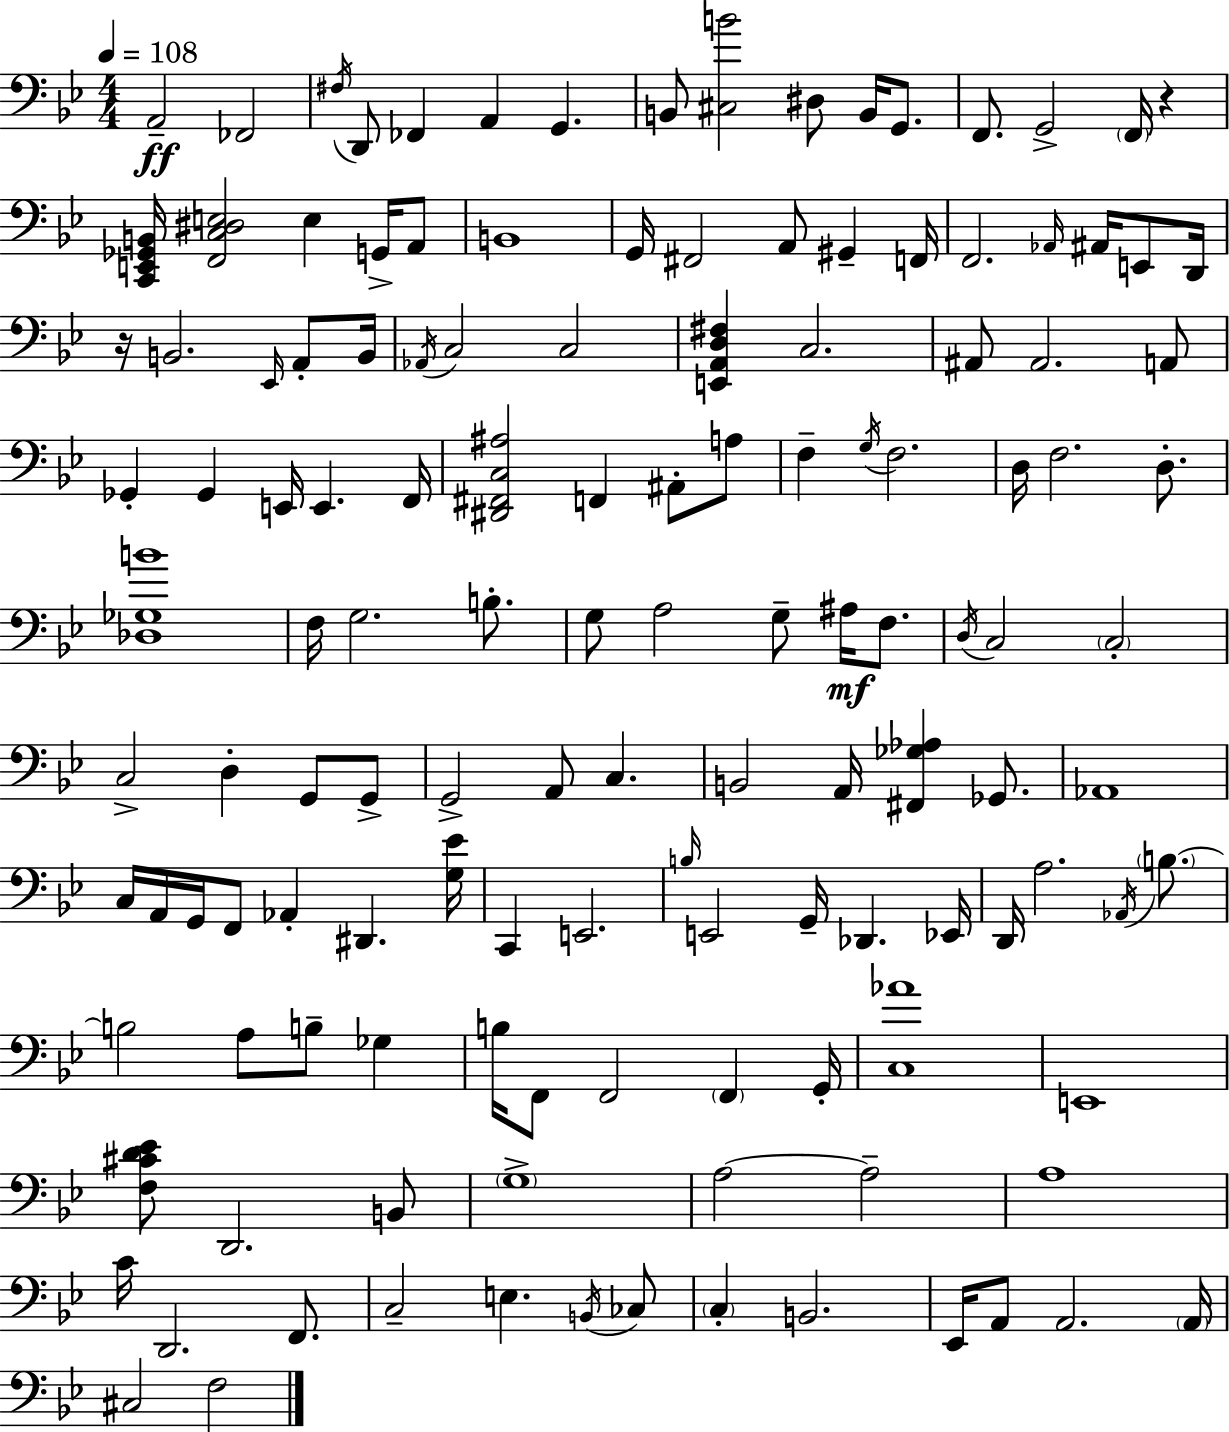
{
  \clef bass
  \numericTimeSignature
  \time 4/4
  \key bes \major
  \tempo 4 = 108
  a,2--\ff fes,2 | \acciaccatura { fis16 } d,8 fes,4 a,4 g,4. | b,8 <cis b'>2 dis8 b,16 g,8. | f,8. g,2-> \parenthesize f,16 r4 | \break <c, e, ges, b,>16 <f, c dis e>2 e4 g,16-> a,8 | b,1 | g,16 fis,2 a,8 gis,4-- f,16 | f,2. \grace { aes,16 } ais,16 e,8 d,16 | \break r16 b,2. \grace { ees,16 } a,8-. b,16 | \acciaccatura { aes,16 } c2 c2 | <e, a, d fis>4 c2. | ais,8 ais,2. a,8 | \break ges,4-. ges,4 e,16 e,4. f,16 | <dis, fis, c ais>2 f,4 ais,8-. a8 | f4-- \acciaccatura { g16 } f2. | d16 f2. d8.-. | \break <des ges b'>1 | f16 g2. b8.-. | g8 a2 g8-- ais16\mf f8. | \acciaccatura { d16 } c2 \parenthesize c2-. | \break c2-> d4-. g,8 g,8-> | g,2-> a,8 c4. | b,2 a,16 <fis, ges aes>4 ges,8. | aes,1 | \break c16 a,16 g,16 f,8 aes,4-. dis,4. <g ees'>16 | c,4 e,2. | \grace { b16 } e,2 g,16-- des,4. ees,16 | d,16 a2. \acciaccatura { aes,16 } \parenthesize b8.~ | \break b2 a8 b8-- ges4 | b16 f,8 f,2 \parenthesize f,4 g,16-. | <c aes'>1 | e,1 | \break <f cis' d' ees'>8 d,2. b,8 | \parenthesize g1-> | a2~ a2-- | a1 | \break c'16 d,2. f,8. | c2-- e4. \acciaccatura { b,16 } ces8 | \parenthesize c4-. b,2. | ees,16 a,8 a,2. \parenthesize a,16 | \break cis2 f2 | \bar "|."
}